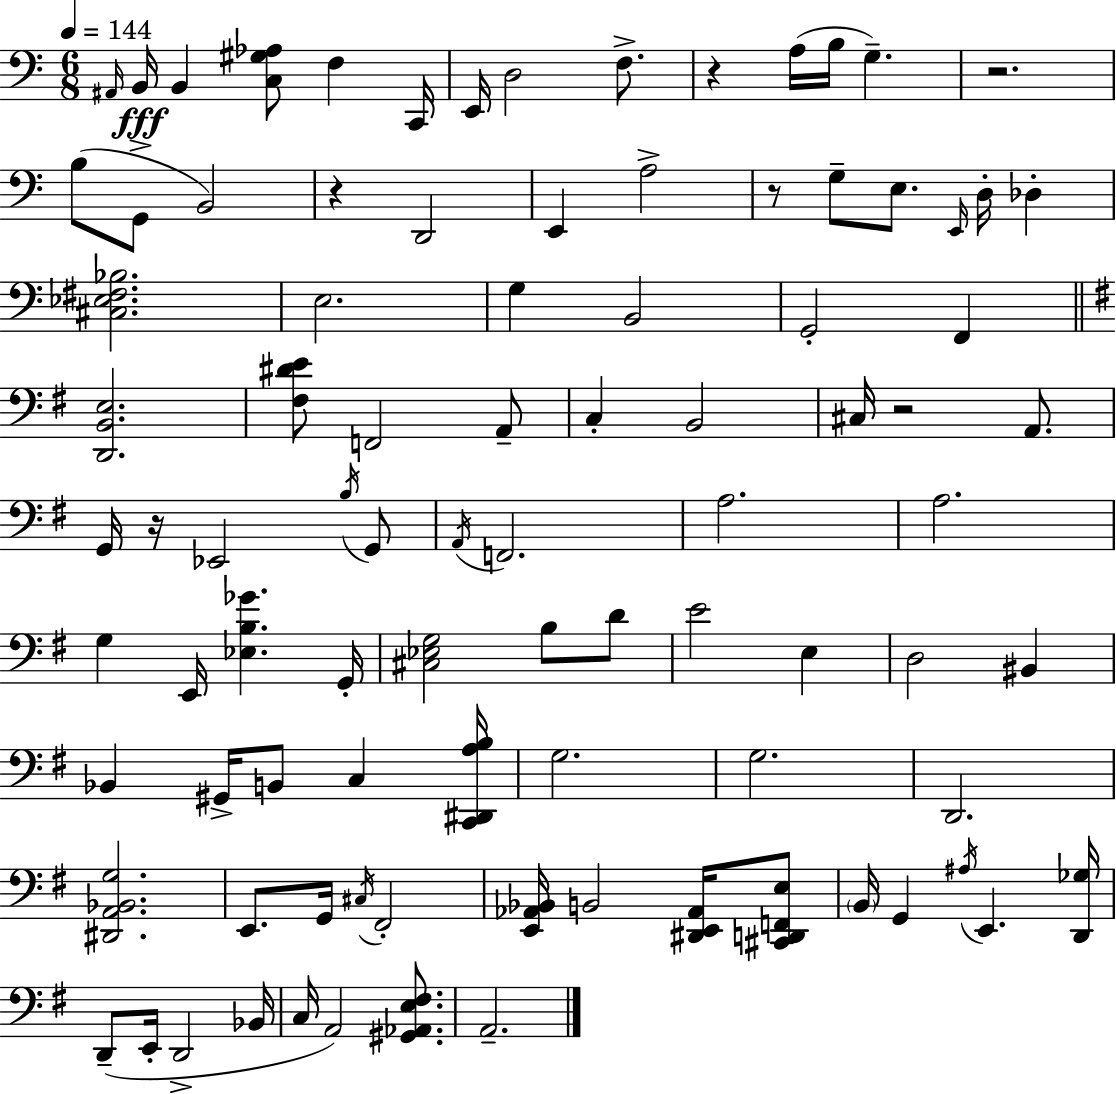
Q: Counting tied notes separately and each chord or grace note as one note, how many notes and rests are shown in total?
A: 92